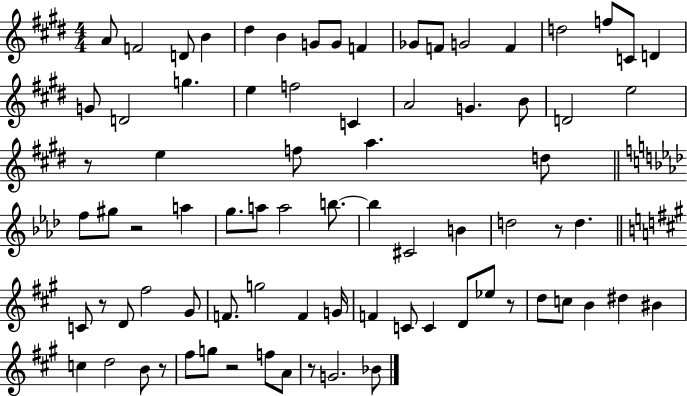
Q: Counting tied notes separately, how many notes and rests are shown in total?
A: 79